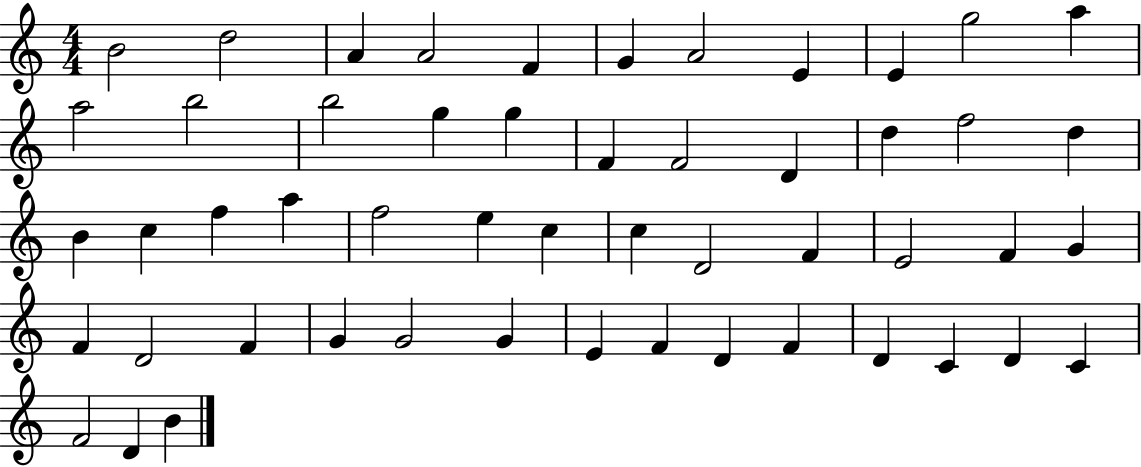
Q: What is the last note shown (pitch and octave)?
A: B4